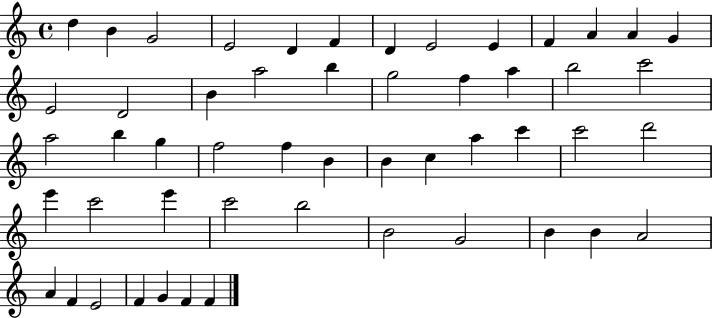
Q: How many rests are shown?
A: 0